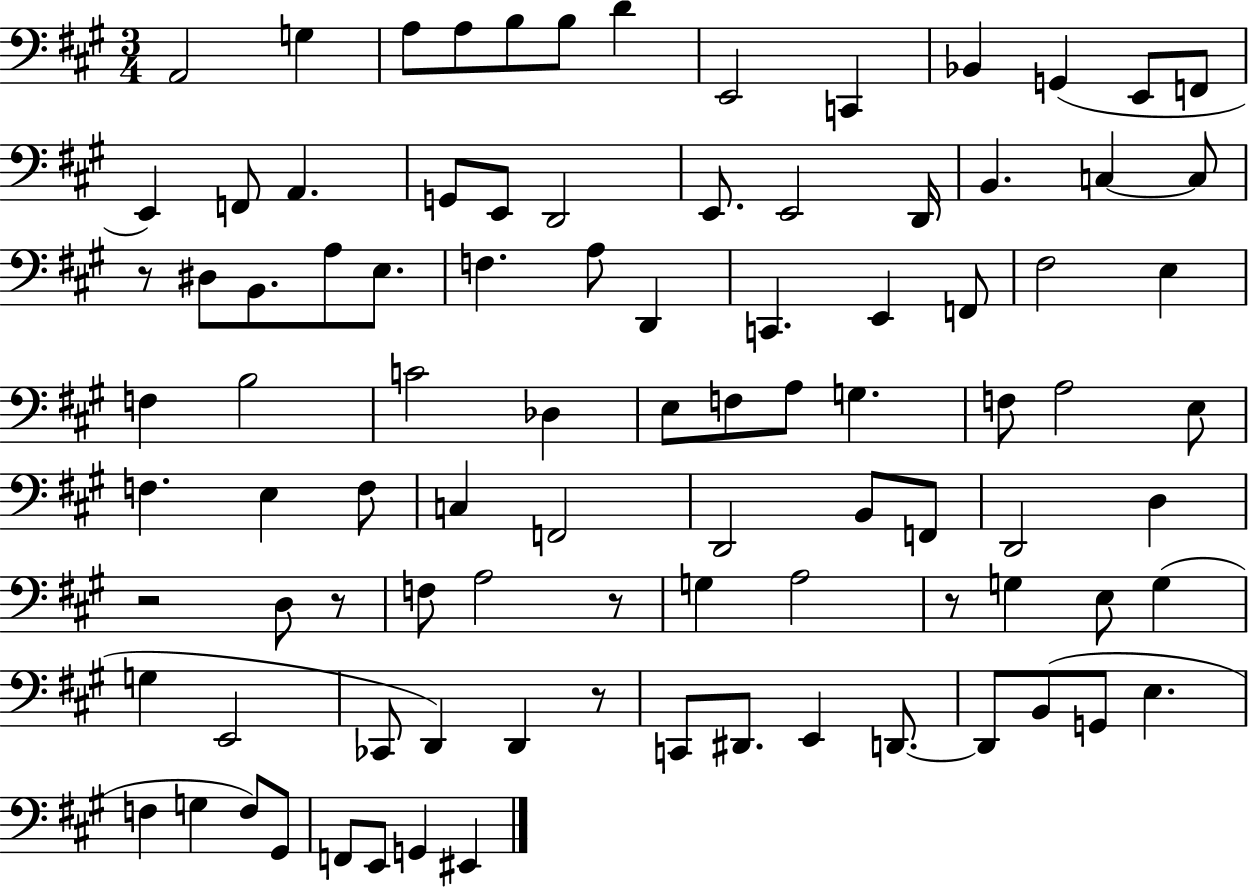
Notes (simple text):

A2/h G3/q A3/e A3/e B3/e B3/e D4/q E2/h C2/q Bb2/q G2/q E2/e F2/e E2/q F2/e A2/q. G2/e E2/e D2/h E2/e. E2/h D2/s B2/q. C3/q C3/e R/e D#3/e B2/e. A3/e E3/e. F3/q. A3/e D2/q C2/q. E2/q F2/e F#3/h E3/q F3/q B3/h C4/h Db3/q E3/e F3/e A3/e G3/q. F3/e A3/h E3/e F3/q. E3/q F3/e C3/q F2/h D2/h B2/e F2/e D2/h D3/q R/h D3/e R/e F3/e A3/h R/e G3/q A3/h R/e G3/q E3/e G3/q G3/q E2/h Cb2/e D2/q D2/q R/e C2/e D#2/e. E2/q D2/e. D2/e B2/e G2/e E3/q. F3/q G3/q F3/e G#2/e F2/e E2/e G2/q E#2/q